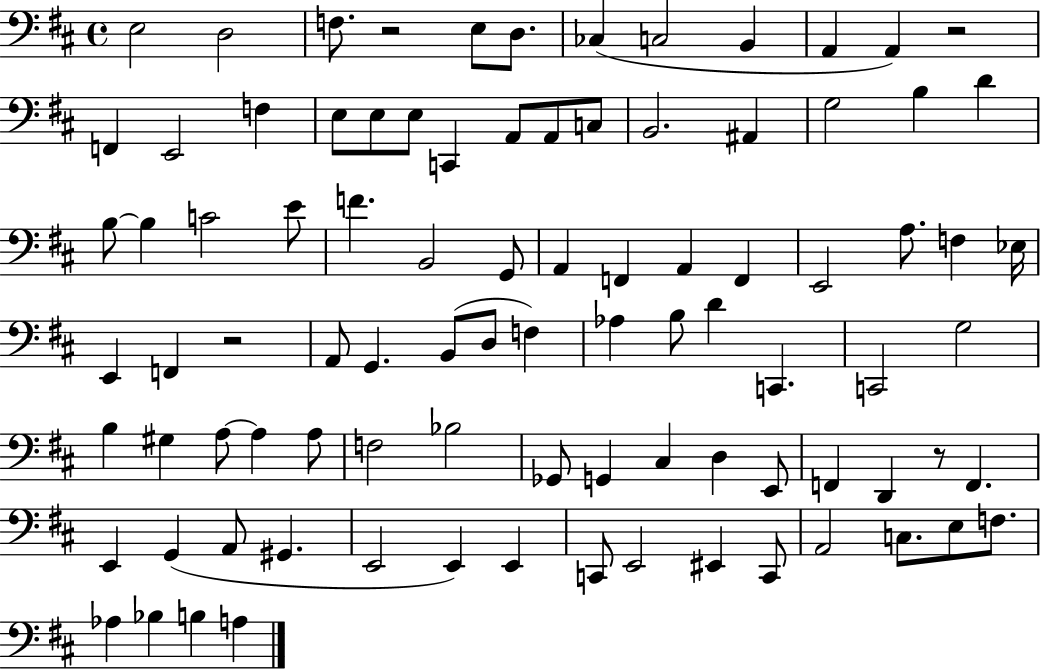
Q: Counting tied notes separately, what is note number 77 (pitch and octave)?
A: E2